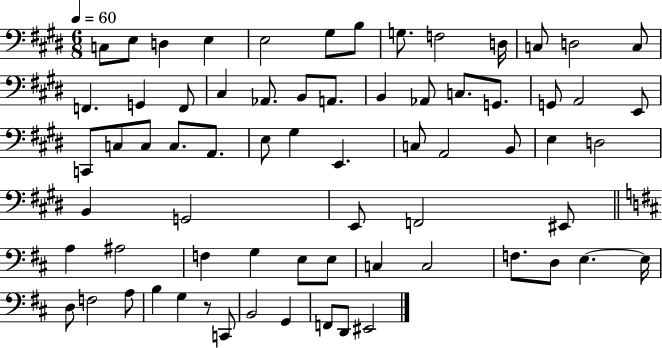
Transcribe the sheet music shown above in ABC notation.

X:1
T:
M:6/8
L:1/8
Q:1/4=60
K:E clef=bass
=C, E, =D,2 E,2 | E,4 G, B, | =G,3/2 =F,4 =D,/2 | =C, =D,4 =C, |
=F,,3 =G,,2 =F,, | C,2 _A,,3/2 B,, =A,,3/2 | B,,2 _A,, =C,3/2 =G,,3/2 | =G,, A,,4 E,, |
=C,, =C, =C, =C,3/2 A,,3/2 | E, G,2 E,,3 | =C, A,,4 B,, | E,2 =D,4 |
B,,2 =G,,4 | E,, =F,,4 ^E,, ||
K:D clef=bass
A,2 ^A,4 | =F,2 G,2 E, E, | =C,2 =C,4 | =F,3/2 D, E,3- E,/2 |
D, =F,4 A, | B,2 G,2 z =C,, | B,,4 G,,2 | =F,, D,, ^E,,4 |]